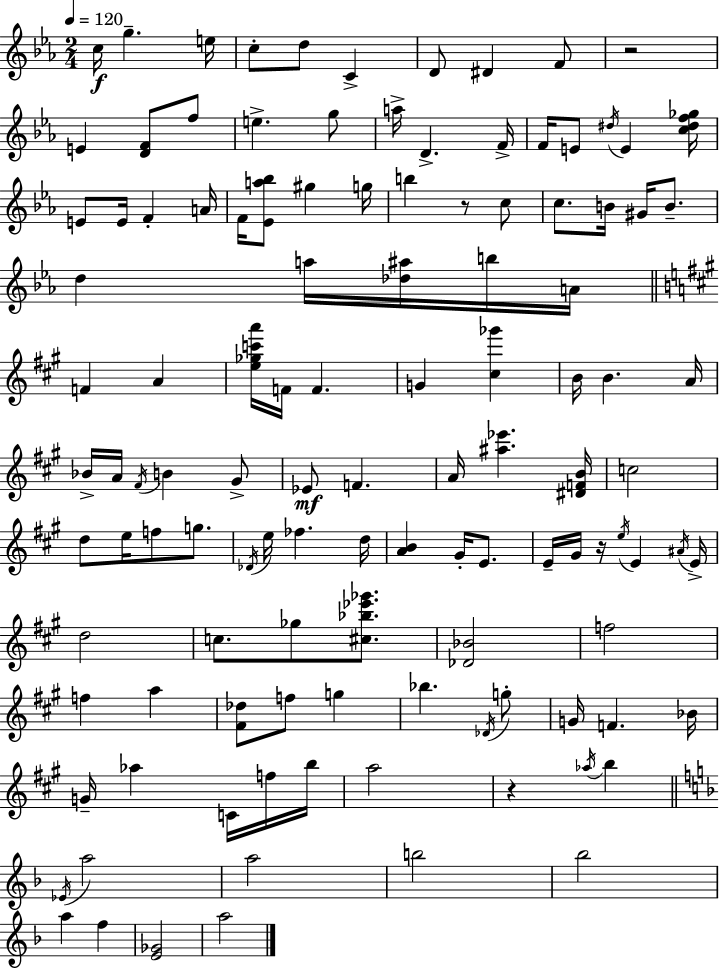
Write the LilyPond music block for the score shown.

{
  \clef treble
  \numericTimeSignature
  \time 2/4
  \key ees \major
  \tempo 4 = 120
  c''16\f g''4.-- e''16 | c''8-. d''8 c'4-> | d'8 dis'4 f'8 | r2 | \break e'4 <d' f'>8 f''8 | e''4.-> g''8 | a''16-> d'4.-> f'16-> | f'16 e'8 \acciaccatura { dis''16 } e'4 <c'' dis'' f'' ges''>16 | \break e'8 e'16 f'4-. a'16 | f'16 <ees' a'' bes''>8 gis''4 g''16 | b''4 r8 c''8 | c''8. b'16 gis'16 b'8.-- | \break d''4 a''16 <des'' ais''>16 b''16 a'16 | \bar "||" \break \key a \major f'4 a'4 | <e'' ges'' c''' a'''>16 f'16 f'4. | g'4 <cis'' ges'''>4 | b'16 b'4. a'16 | \break bes'16-> a'16 \acciaccatura { fis'16 } b'4 gis'8-> | ees'8\mf f'4. | a'16 <ais'' ees'''>4. <dis' f' b'>16 | c''2 | \break d''8 e''16 f''8 g''8. | \acciaccatura { des'16 } e''16 fes''4. d''16 | <a' b'>4 gis'16-. e'8. | e'16-- gis'16 r16 \acciaccatura { e''16 } e'4 \acciaccatura { ais'16 } e'16-> | \break d''2 | c''8. ges''8 <cis'' bes'' ees''' ges'''>8. | <des' bes'>2 | f''2 | \break f''4 a''4 | <fis' des''>8 f''8 g''4 | bes''4. \acciaccatura { des'16 } g''8-. | g'16 f'4. bes'16 | \break g'16-- aes''4 c'16 f''16 b''16 | a''2 | r4 \acciaccatura { aes''16 } b''4 | \bar "||" \break \key f \major \acciaccatura { ees'16 } a''2 | a''2 | b''2 | bes''2 | \break a''4 f''4 | <e' ges'>2 | a''2 | \bar "|."
}